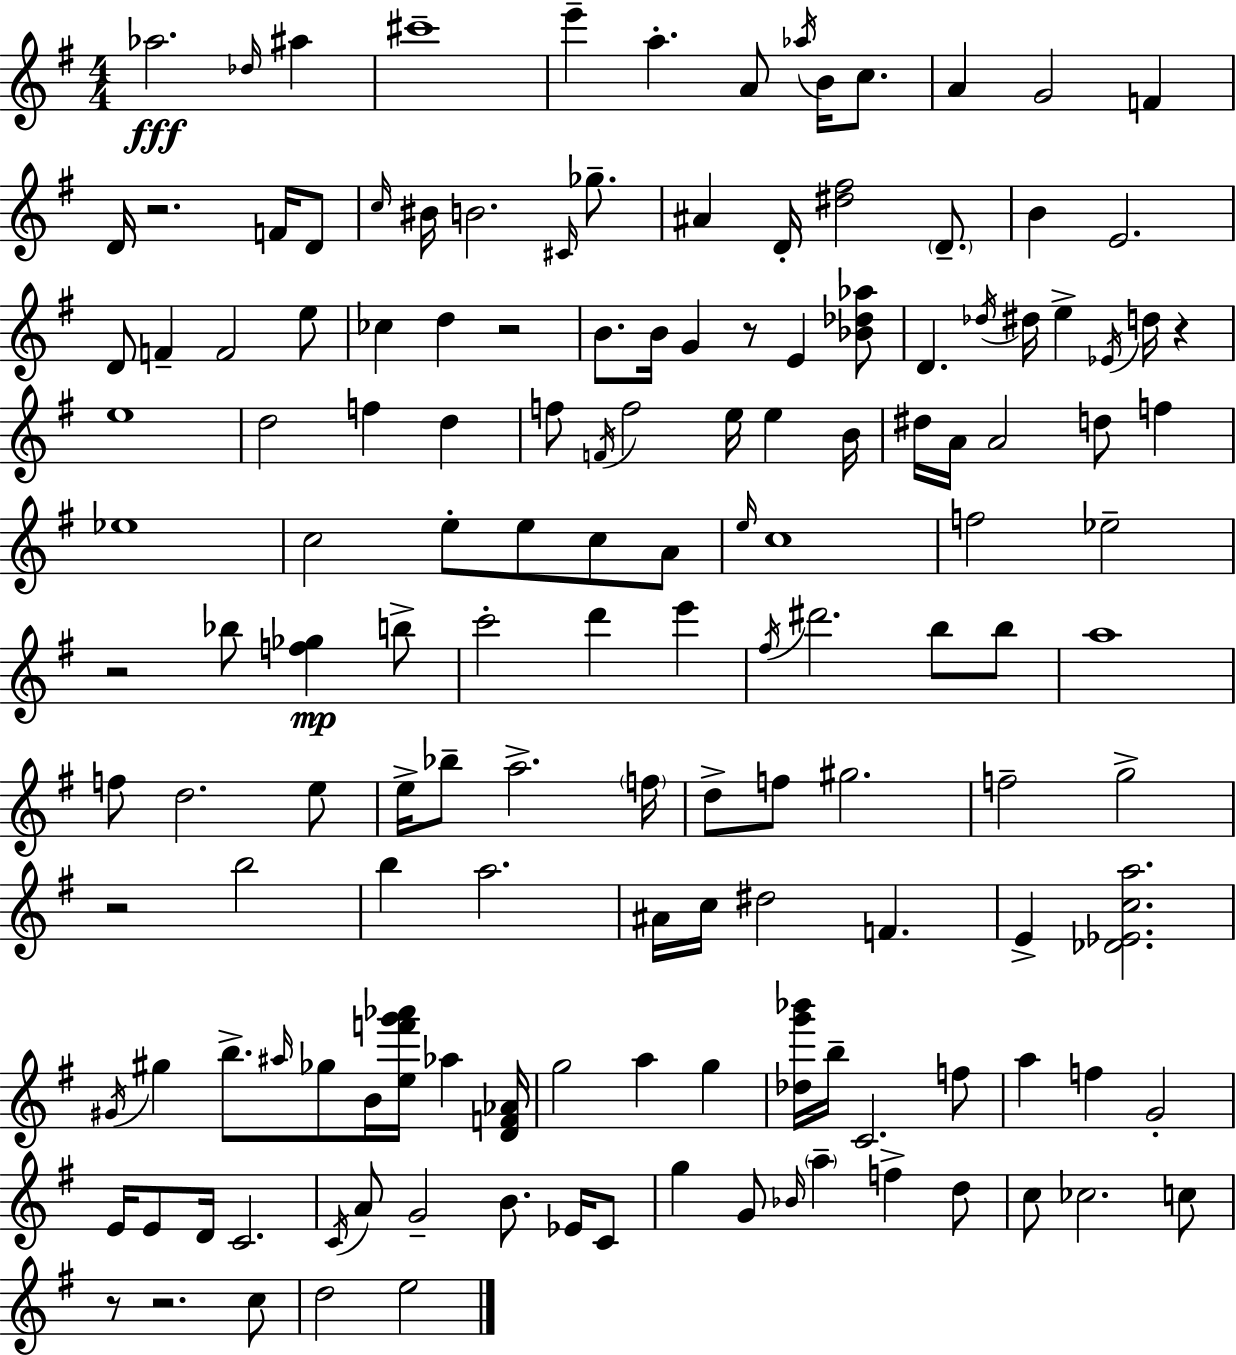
X:1
T:
M:4/4
L:1/8
K:Em
!fff!_a6 {_d/2} ^a2 | !tenuto!^c'8 | !tenuto!e'2 .a3 A {/_a/2} B/2 c3/2 | A2 G4 =F2 |
D/2 z6 =F/2 D | {c/2} ^B/2 =B6 {^C/2} !tenuto!_g3/2 | ^A2 .D/2 [^df]4 !tenuto!=D3/2 | B2 E6 |
D !tenuto!=F2 =F4 e | _c2 d2 z4 | B3/2 B/2 G2 z E2 [_B_d_a] | D3 {/_d/2} ^d/2 !accent!e2 {/_E/2} =d/2 z2 |
e8 | d4 =f2 d2 | =f {/=F/2} =f4 e/2 e2 B/2 | ^d/2 A/2 A4 =d =f2 |
_e8 | c4 .e e c A | {e/2} c8 | =f4 !tenuto!_e4 |
z4 _b !mp![=f_g]2 !accent!=b | .c'4 d'2 e'2 | {/f/2} ^d'6 b b | a8 |
=f d6 e | !accent!e/2 !tenuto!_b !accent!a6 =f/2 | !accent!d =f ^g6 | !tenuto!=f4 !accent!g4 |
z4 b4 | b2 a6 | ^A/2 c/2 ^d4 =F3 | !accent!E2 [_D_Eca]6 |
{/^G/2} ^g2 !accent!b3/2 {^a/2} _g B/2 [e=f'=g'_a']/2 _a2 [D=F_A]/2 | g4 a2 g2 | [_dg'_b']/2 !tenuto!=b/2 C6 =f | a2 =f2 .G4 |
E/2 E D/2 C6 | {/C/2} A !tenuto!G4 B3/2 _E/2 C | g2 G {_B/2} !tenuto!a2 !accent!=f2 d | c _c6 =c |
z z6 c | d4 e4 |]